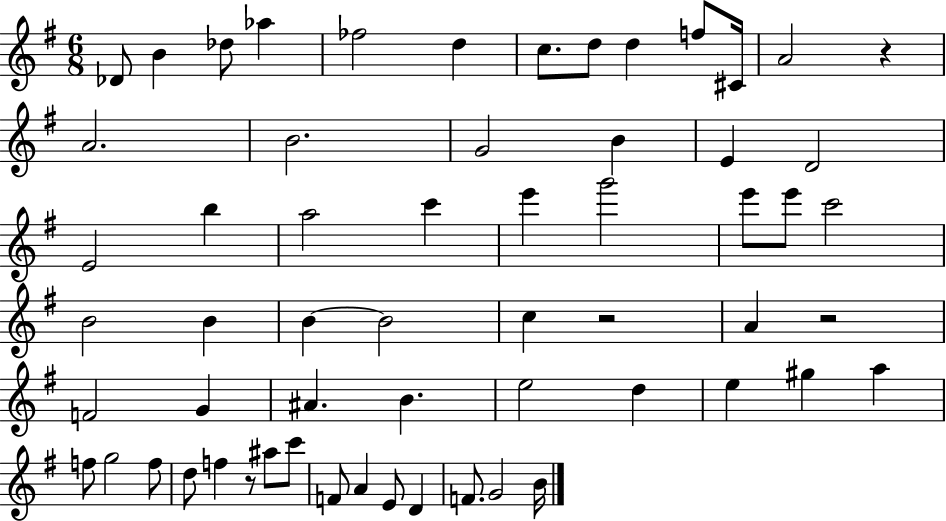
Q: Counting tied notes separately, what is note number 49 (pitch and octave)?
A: C6